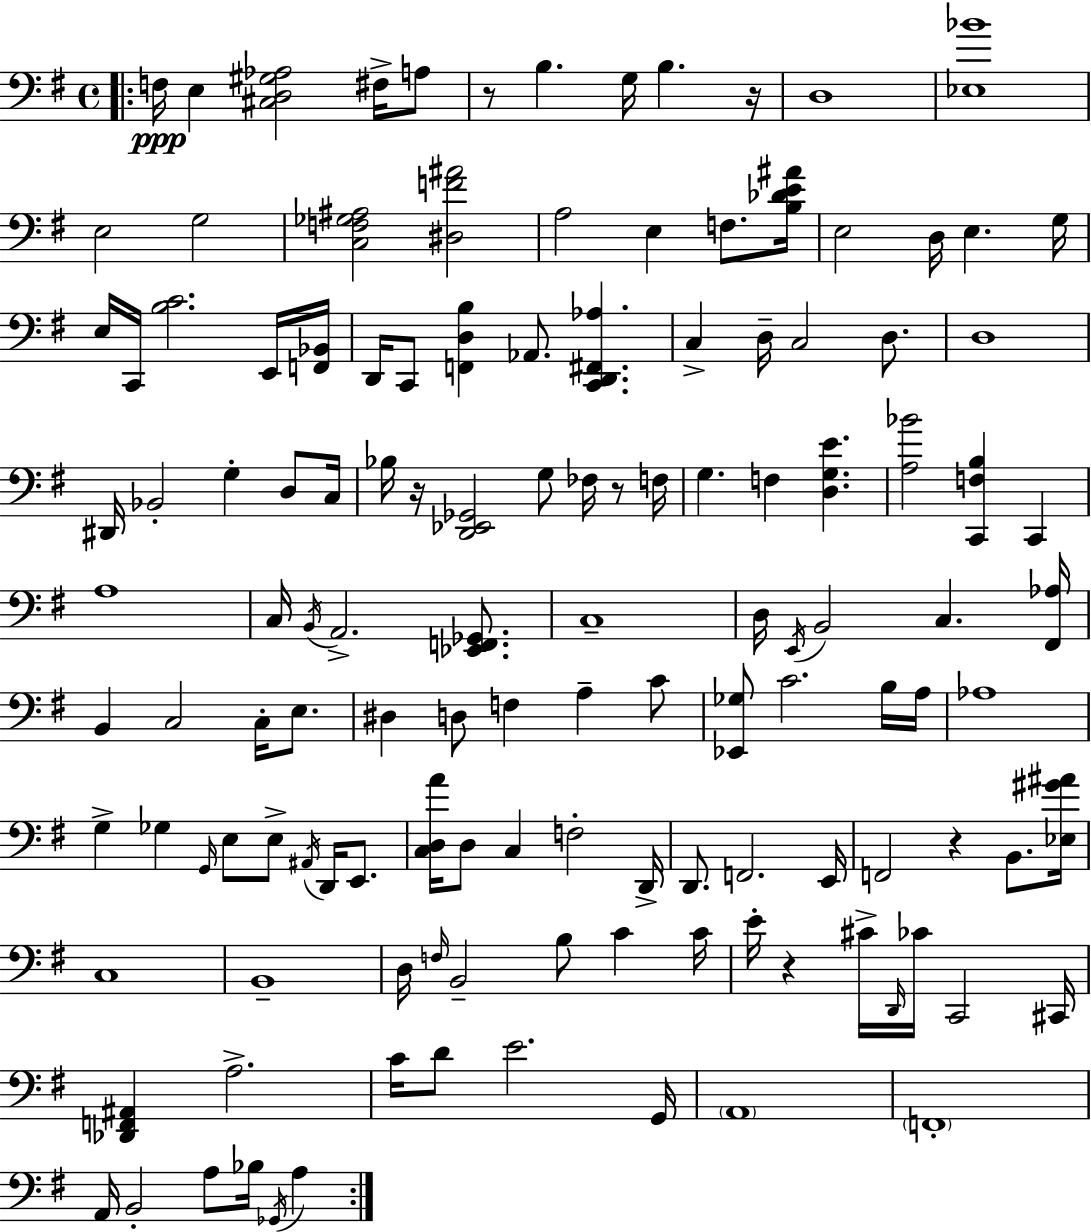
X:1
T:
M:C
L:1/8
K:G clef=bass
|: !ppp!=F,/2 E,2 [^C,D,^G,_A,]4 !accent!^F,/2 =A, | z B,3 G,/2 B,3 z/2 | D,8 | [_E,_B]8 |
E,4 G,4 | [C,=F,_G,^A,]4 [^D,=F^A]4 | A,4 E,2 =F,3/2 [B,_DE^A]/2 | E,4 D,/2 E,3 G,/2 |
E,/2 C,,/2 [B,C]6 E,,/2 [=F,,_B,,]/2 | D,,/2 C,, [=F,,D,B,]2 _A,,3/2 [C,,D,,^F,,_A,]3 | !accent!C,2 !tenuto!D,/2 C,4 D,3/2 | D,8 |
^D,,/2 ._B,,4 .G,2 =D, C,/2 | _B,/2 z/2 [D,,_E,,_G,,]4 =G, _F,/2 z =F,/2 | G,3 =F,2 [D,G,E]3 | [A,_B]4 [C,,=F,=B,]2 C,,2 |
A,8 | C,/2 {/B,,/2} !accent!A,,6 [_E,,=F,,_G,,]3/2 | !tenuto!C,8 | D,/2 {/E,,/2} B,,4 C,3 [F,,_A,]/2 |
B,,2 C,4 .C,/2 E,3/2 | ^D,2 =D, =F,2 !tenuto!A,2 C | [_E,,_G,] C6 B,/2 A,/2 | _A,8 |
!accent!G,2 _G,2 {=G,,/2} E, !accent!E, {/^A,,/2} D,,/2 E,,3/2 | [C,D,A]/2 D, C,2 .=F,4 !accent!D,,/2 | D,,3/2 =F,,6 E,,/2 | =F,,4 z2 B,,3/2 [_E,^G^A]/2 |
C,8 | !tenuto!B,,8 | D,/2 {=F,/2} !tenuto!B,,4 B, C2 C/2 | .E/2 z2 !accent!^C/2 {D,,/2} _C/2 =C,,4 ^C,,/2 |
[_D,,=F,,^A,,]2 !accent!=A,6 | C/2 D E6 G,,/2 | A,,8 | .=F,,8 |
A,,/2 .B,,4 A, _B,/2 {/_G,,/2} A,2 :|